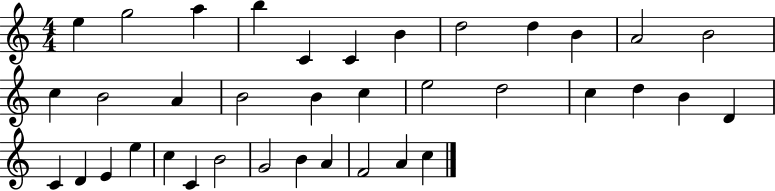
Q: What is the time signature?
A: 4/4